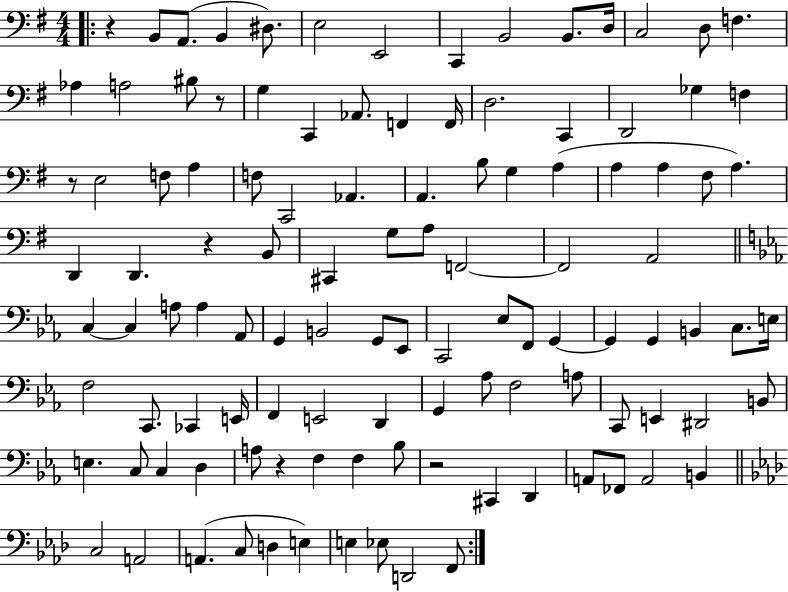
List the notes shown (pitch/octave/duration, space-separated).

R/q B2/e A2/e. B2/q D#3/e. E3/h E2/h C2/q B2/h B2/e. D3/s C3/h D3/e F3/q. Ab3/q A3/h B#3/e R/e G3/q C2/q Ab2/e. F2/q F2/s D3/h. C2/q D2/h Gb3/q F3/q R/e E3/h F3/e A3/q F3/e C2/h Ab2/q. A2/q. B3/e G3/q A3/q A3/q A3/q F#3/e A3/q. D2/q D2/q. R/q B2/e C#2/q G3/e A3/e F2/h F2/h A2/h C3/q C3/q A3/e A3/q Ab2/e G2/q B2/h G2/e Eb2/e C2/h Eb3/e F2/e G2/q G2/q G2/q B2/q C3/e. E3/s F3/h C2/e. Cb2/q E2/s F2/q E2/h D2/q G2/q Ab3/e F3/h A3/e C2/e E2/q D#2/h B2/e E3/q. C3/e C3/q D3/q A3/e R/q F3/q F3/q Bb3/e R/h C#2/q D2/q A2/e Fb2/e A2/h B2/q C3/h A2/h A2/q. C3/e D3/q E3/q E3/q Eb3/e D2/h F2/e